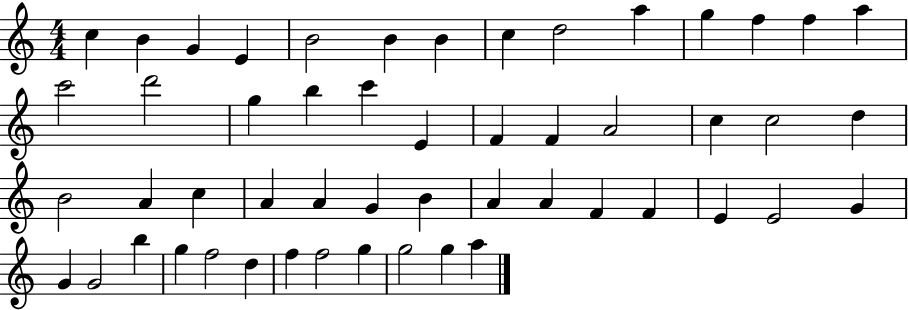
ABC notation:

X:1
T:
M:4/4
L:1/8
K:C
c2 B2 G2 E2 | B4 B2 B2 | c2 d4 a2 | g2 f2 f2 a2 |
c'4 d'4 | g2 b2 c'2 E2 | F2 F2 A4 | c2 c4 d2 |
B4 A2 c2 | A2 A2 G2 B2 | A2 A2 F2 F2 | E2 E4 G2 |
G2 G4 b2 | g2 f4 d2 | f2 f4 g2 | g4 g2 a2 |]